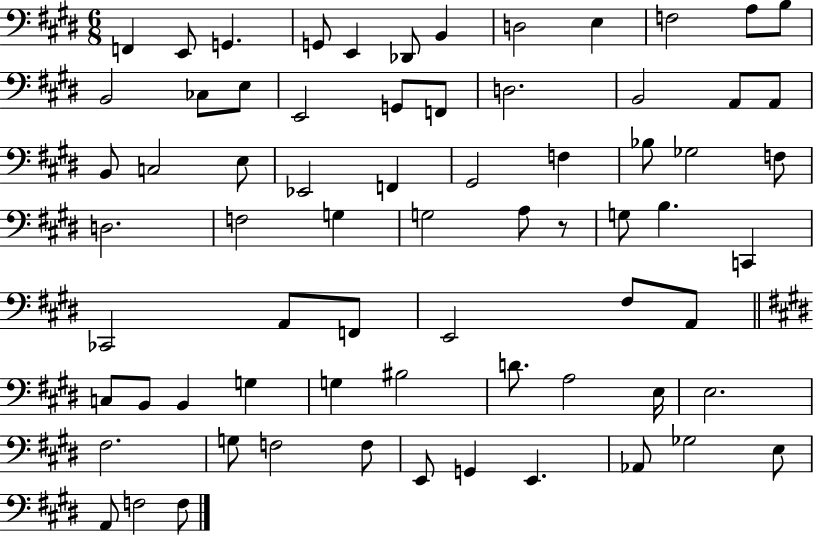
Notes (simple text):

F2/q E2/e G2/q. G2/e E2/q Db2/e B2/q D3/h E3/q F3/h A3/e B3/e B2/h Cb3/e E3/e E2/h G2/e F2/e D3/h. B2/h A2/e A2/e B2/e C3/h E3/e Eb2/h F2/q G#2/h F3/q Bb3/e Gb3/h F3/e D3/h. F3/h G3/q G3/h A3/e R/e G3/e B3/q. C2/q Cb2/h A2/e F2/e E2/h F#3/e A2/e C3/e B2/e B2/q G3/q G3/q B#3/h D4/e. A3/h E3/s E3/h. F#3/h. G3/e F3/h F3/e E2/e G2/q E2/q. Ab2/e Gb3/h E3/e A2/e F3/h F3/e